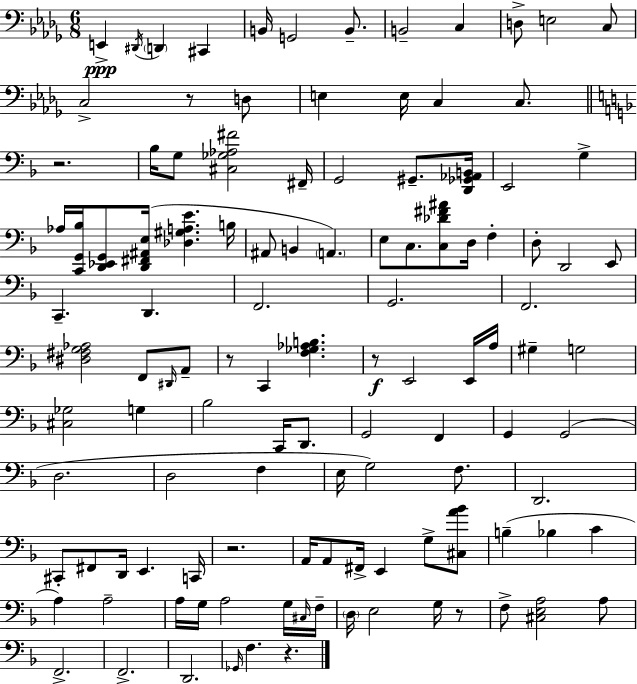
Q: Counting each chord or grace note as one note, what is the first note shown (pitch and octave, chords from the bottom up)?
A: E2